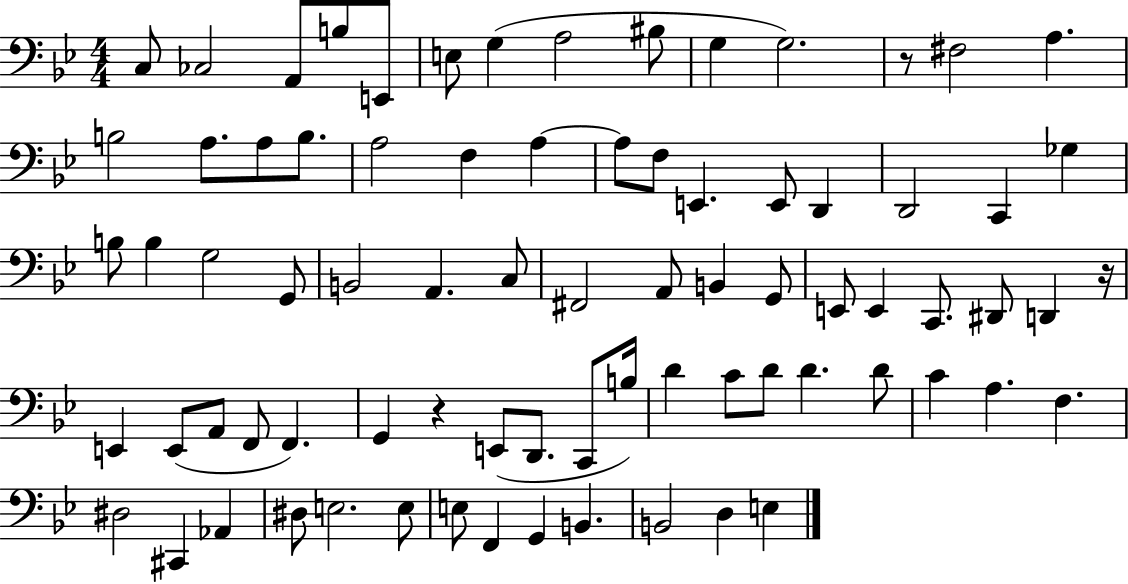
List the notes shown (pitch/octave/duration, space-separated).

C3/e Cb3/h A2/e B3/e E2/e E3/e G3/q A3/h B#3/e G3/q G3/h. R/e F#3/h A3/q. B3/h A3/e. A3/e B3/e. A3/h F3/q A3/q A3/e F3/e E2/q. E2/e D2/q D2/h C2/q Gb3/q B3/e B3/q G3/h G2/e B2/h A2/q. C3/e F#2/h A2/e B2/q G2/e E2/e E2/q C2/e. D#2/e D2/q R/s E2/q E2/e A2/e F2/e F2/q. G2/q R/q E2/e D2/e. C2/e B3/s D4/q C4/e D4/e D4/q. D4/e C4/q A3/q. F3/q. D#3/h C#2/q Ab2/q D#3/e E3/h. E3/e E3/e F2/q G2/q B2/q. B2/h D3/q E3/q